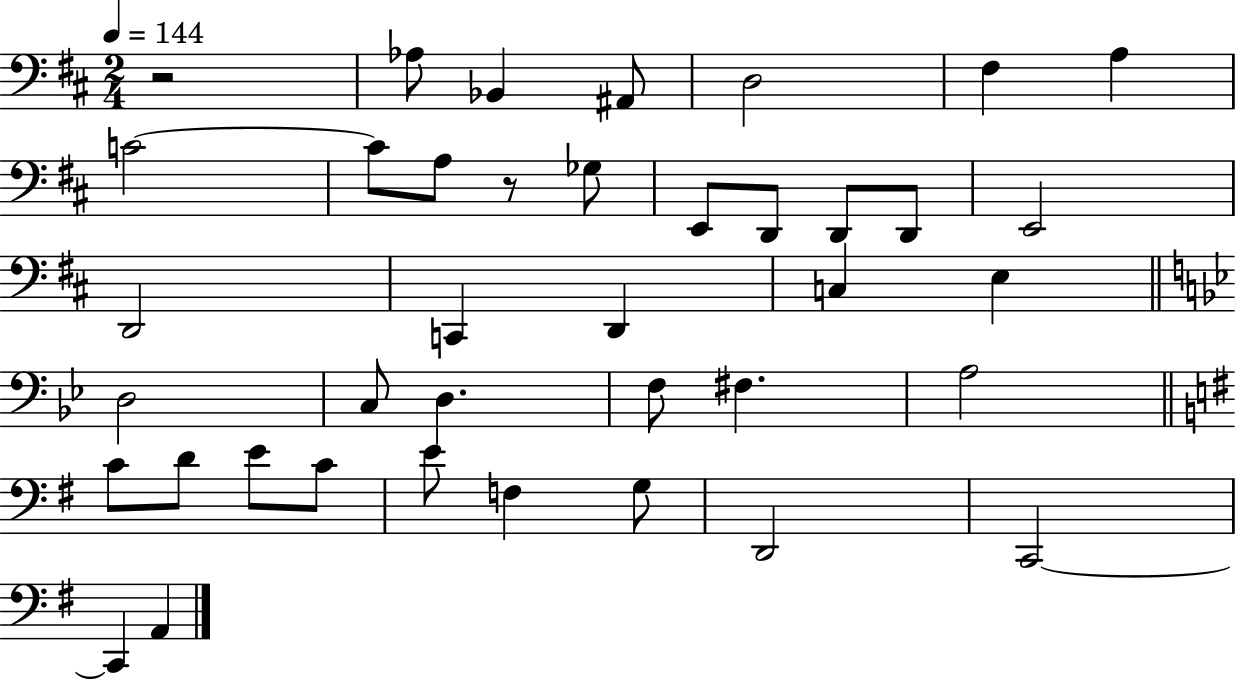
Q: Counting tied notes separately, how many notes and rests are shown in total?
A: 39